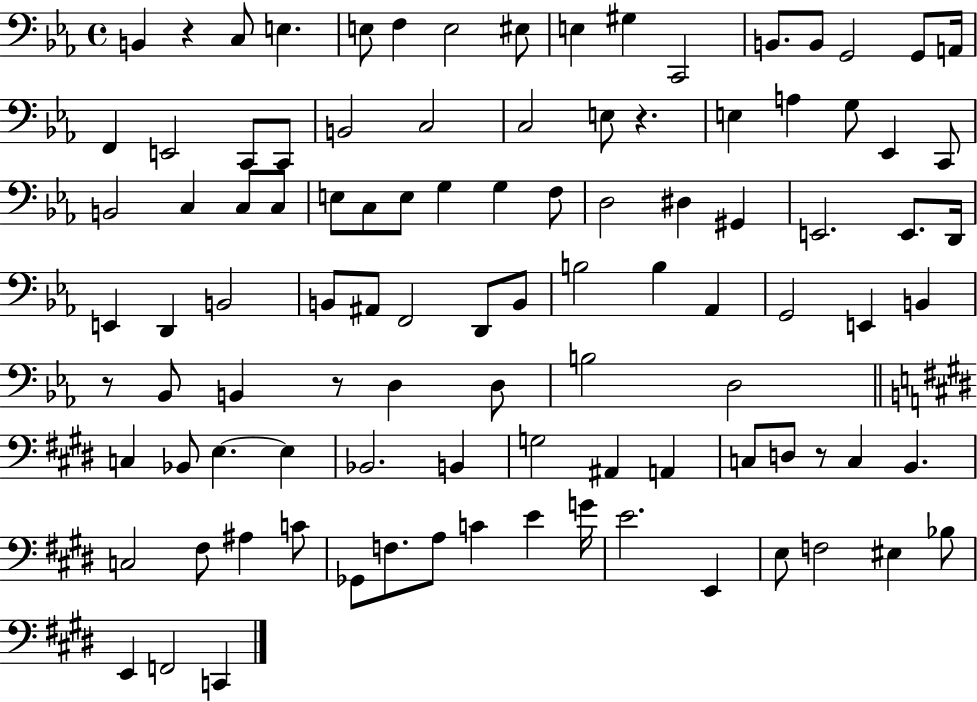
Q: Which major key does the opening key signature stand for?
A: Eb major